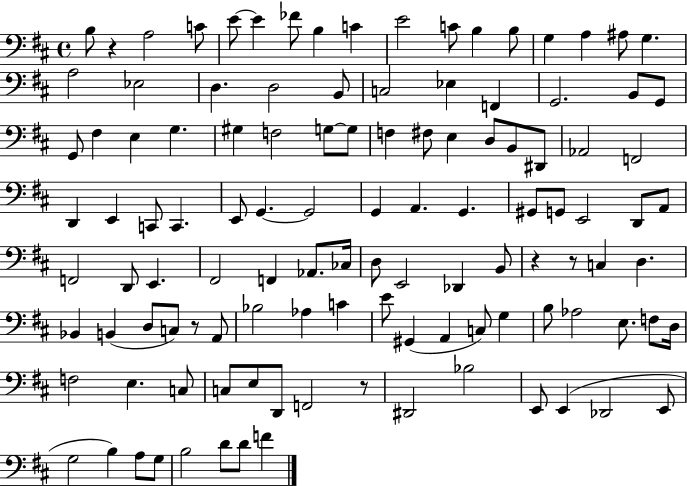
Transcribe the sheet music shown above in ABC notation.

X:1
T:
M:C
L:1/8
K:D clef=bass
B, z2 A,4 =C | E- E2 _F B,2 =C2 | E4 =C B,2 B, | G,2 A,2 ^A, G,3 |
A,4 _E,4 | D,3 D,4 B,, | =C,4 _E,2 =F,,2 | G,,6 B,, G,, |
G,, F,2 E,2 G,3 | ^G,2 =F,4 =G,- =G, | =F,2 ^F, E,2 D, B,, ^D,, | _A,,4 =F,,4 |
D,,2 E,,2 =C,, =C,,3 | E,, G,,3- G,,4 | G,,2 A,,3 G,,3 | ^G,, =G,, E,,4 D,, A,, |
=F,,4 D,, E,,3 | F,,4 =F,,2 _A,,3/2 _C,/2 | D, E,,4 _D,,2 B,, | z2 z =C,2 D,3 |
_B,,2 (=B,,2 D, =C,) z A,, | _B,4 _A,2 =C2 | E (^G,,2 A,,2 =C,) =G,2 | B, _A,4 E,3/2 =F, D,/2 |
=F,4 E,3 =C, | =C, E, D,, =F,,4 z | ^D,,4 _B,4 | E,, (E,,2 _D,,4 E,, |
G,4 B,2) A, G, | B,4 D D =F2 |]